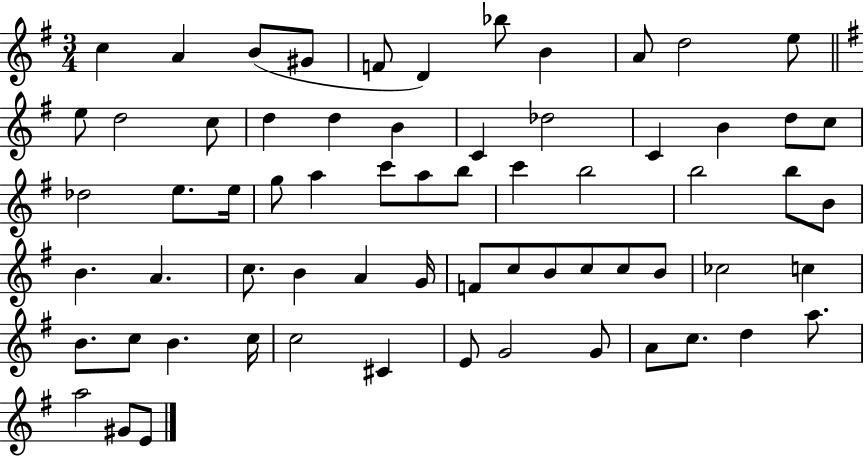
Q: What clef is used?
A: treble